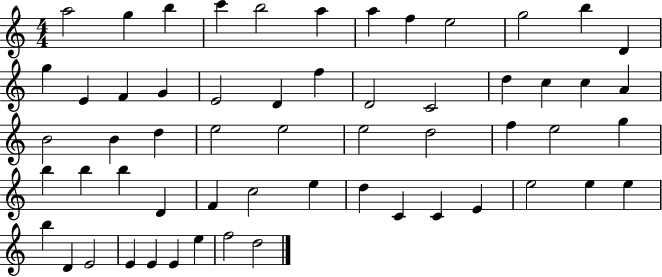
{
  \clef treble
  \numericTimeSignature
  \time 4/4
  \key c \major
  a''2 g''4 b''4 | c'''4 b''2 a''4 | a''4 f''4 e''2 | g''2 b''4 d'4 | \break g''4 e'4 f'4 g'4 | e'2 d'4 f''4 | d'2 c'2 | d''4 c''4 c''4 a'4 | \break b'2 b'4 d''4 | e''2 e''2 | e''2 d''2 | f''4 e''2 g''4 | \break b''4 b''4 b''4 d'4 | f'4 c''2 e''4 | d''4 c'4 c'4 e'4 | e''2 e''4 e''4 | \break b''4 d'4 e'2 | e'4 e'4 e'4 e''4 | f''2 d''2 | \bar "|."
}